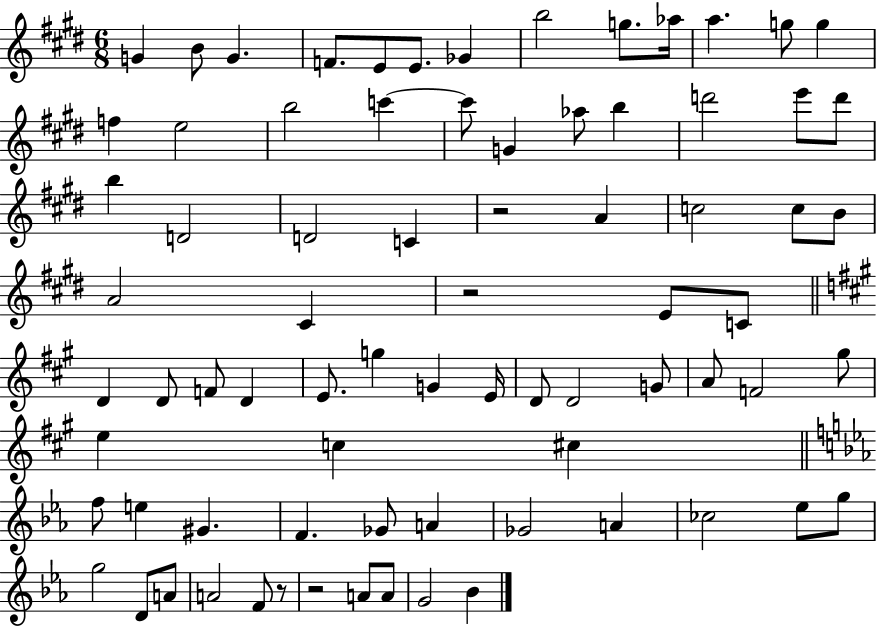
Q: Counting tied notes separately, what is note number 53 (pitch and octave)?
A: C#5